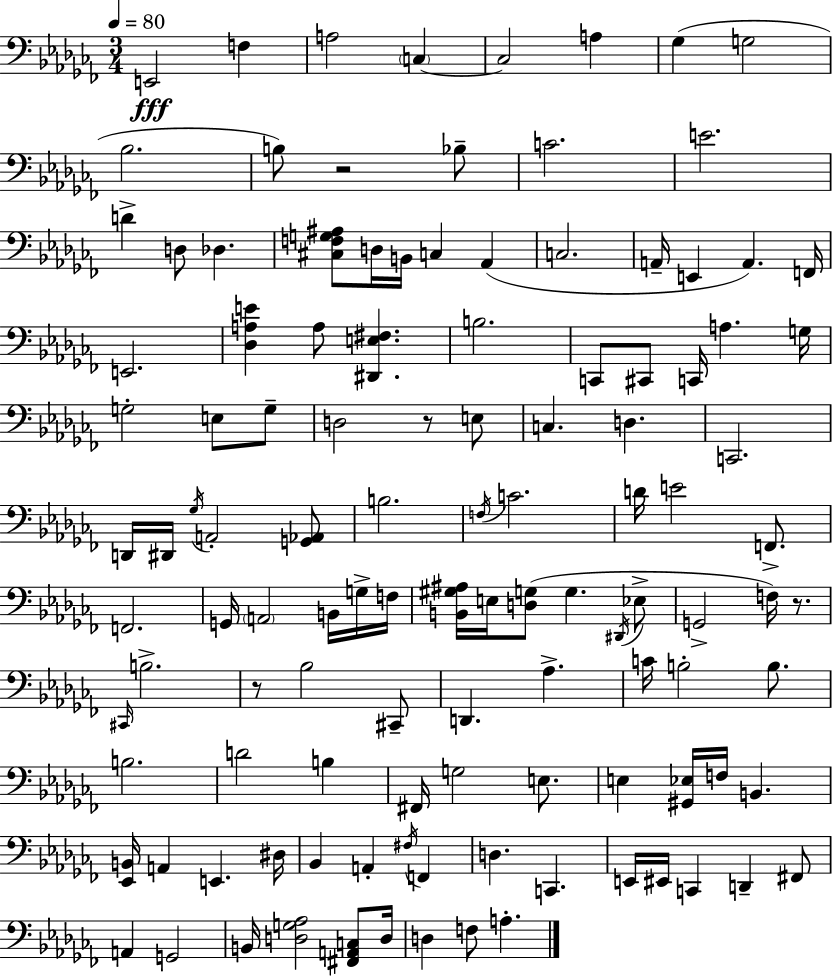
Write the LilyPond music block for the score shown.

{
  \clef bass
  \numericTimeSignature
  \time 3/4
  \key aes \minor
  \tempo 4 = 80
  e,2\fff f4 | a2 \parenthesize c4~ | c2 a4 | ges4( g2 | \break bes2. | b8) r2 bes8-- | c'2. | e'2. | \break d'4-> d8 des4. | <cis f g ais>8 d16 b,16 c4 aes,4( | c2. | a,16-- e,4 a,4.) f,16 | \break e,2. | <des a e'>4 a8 <dis, e fis>4. | b2. | c,8 cis,8 c,16 a4. g16 | \break g2-. e8 g8-- | d2 r8 e8 | c4. d4. | c,2. | \break d,16 dis,16 \acciaccatura { ges16 } a,2-. <g, aes,>8 | b2. | \acciaccatura { f16 } c'2. | d'16 e'2 f,8.-> | \break f,2. | g,16 \parenthesize a,2 b,16 g16-> f16 | <b, gis ais>16 e16 <d g>8( g4. \acciaccatura { dis,16 } ees8-> | g,2-> f16) r8. | \break \grace { cis,16 } b2.-> | r8 bes2 cis,8-- | d,4. aes4.-> | c'16 b2-. b8. | \break b2. | d'2 b4 | fis,16 g2 e8. | e4 <gis, ees>16 f16 b,4. | \break <ees, b,>16 a,4 e,4. dis16 | bes,4 a,4-. \acciaccatura { fis16 } f,4 | d4. c,4. | e,16 eis,16 c,4 d,4-- fis,8 | \break a,4 g,2 | b,16 <d g aes>2 <fis, a, c>8 d16 | d4 f8 a4.-. | \bar "|."
}